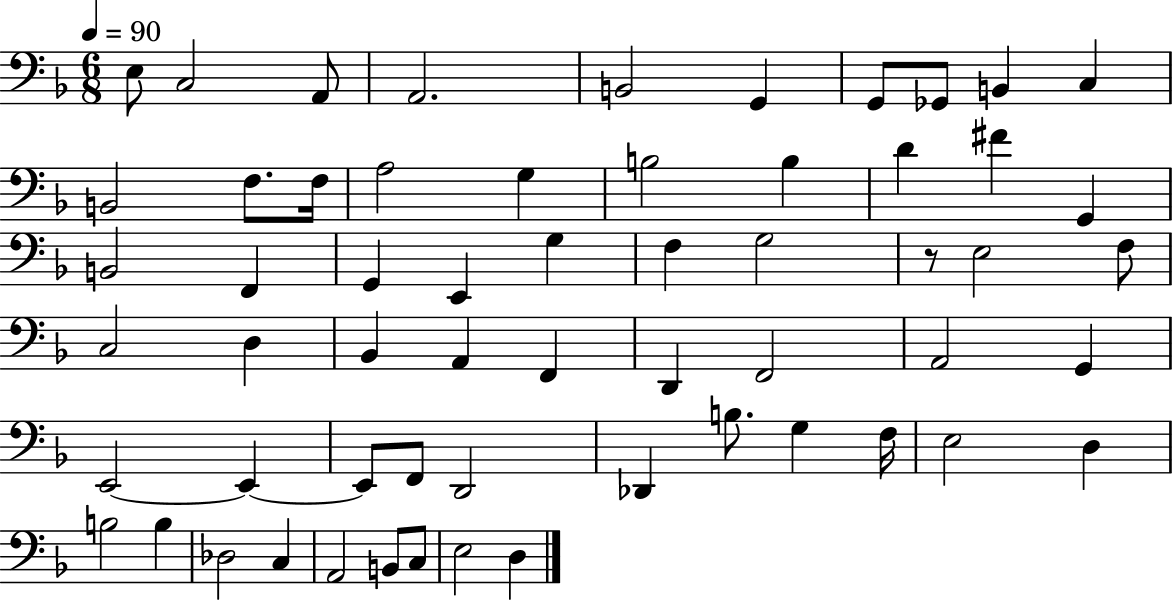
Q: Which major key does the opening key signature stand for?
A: F major